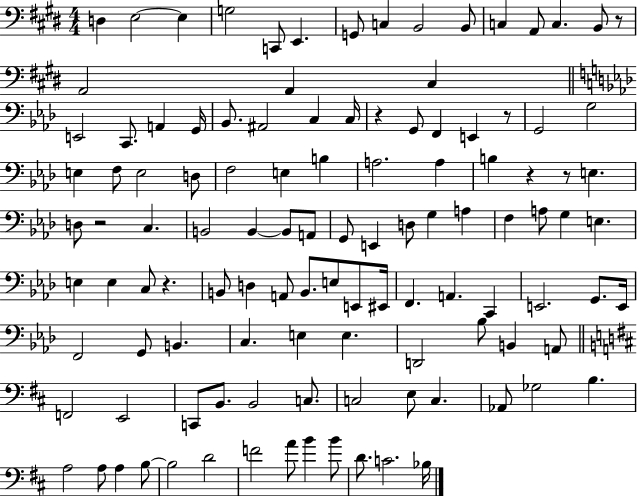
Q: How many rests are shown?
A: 7